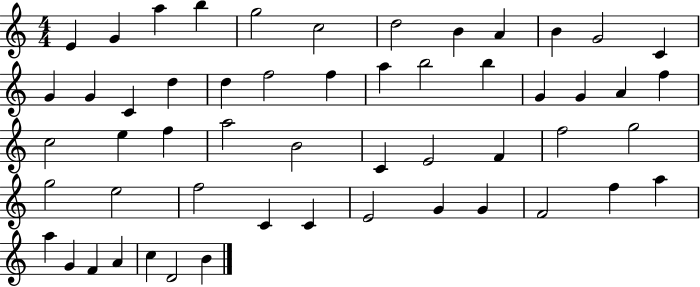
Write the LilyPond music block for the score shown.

{
  \clef treble
  \numericTimeSignature
  \time 4/4
  \key c \major
  e'4 g'4 a''4 b''4 | g''2 c''2 | d''2 b'4 a'4 | b'4 g'2 c'4 | \break g'4 g'4 c'4 d''4 | d''4 f''2 f''4 | a''4 b''2 b''4 | g'4 g'4 a'4 f''4 | \break c''2 e''4 f''4 | a''2 b'2 | c'4 e'2 f'4 | f''2 g''2 | \break g''2 e''2 | f''2 c'4 c'4 | e'2 g'4 g'4 | f'2 f''4 a''4 | \break a''4 g'4 f'4 a'4 | c''4 d'2 b'4 | \bar "|."
}